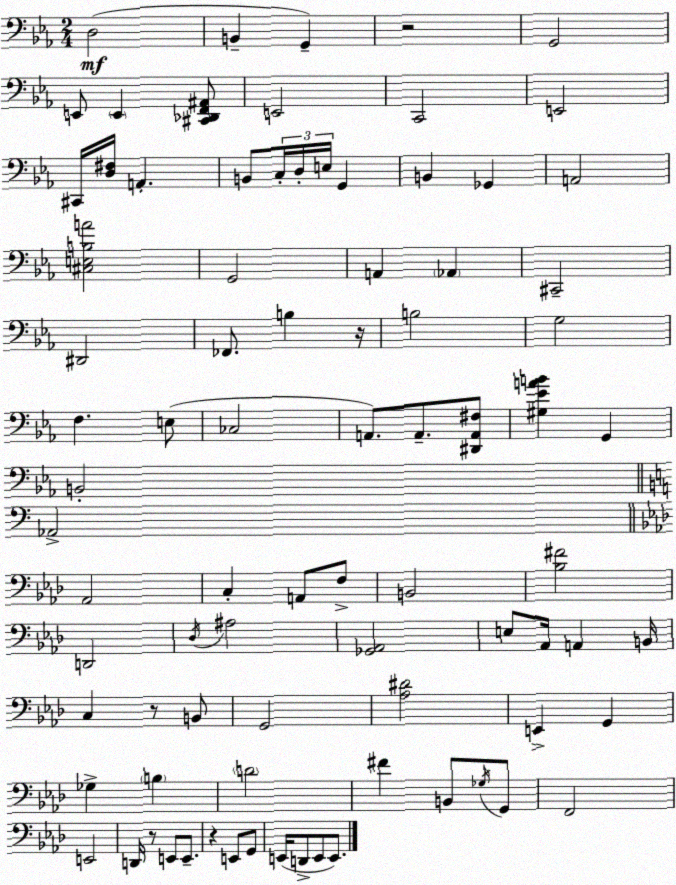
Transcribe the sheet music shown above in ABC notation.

X:1
T:
M:2/4
L:1/8
K:Cm clef=bass
(!mf!D,4 | !tenuto!=B,,2 !tenuto!G,,2) | z4 | G,,4 |
=E,, =E,,2 [^C,,_D,,F,,^A,,] | =E,,4 | C,,4 | =E,,4 |
^C,,/2 [D,^F,]/2 .=A,,3 | =B,, (3.C,/2 .D,/2 =E,/2 G,,2 | =B,,2 _G,,2 | =A,,4 |
[^C,=E,=B,=A]4 | G,,4 | =A,,2 _A,,2 | !tenuto!^C,,4 |
^D,,4 | _F,,3/2 =B,2 z/2 | =B,4 | G,4 |
F,3 (=E, | _C,4 | =A,,3/2) !tenuto!=A,,3/2 [^D,,=A,,^F,] | [^G,E=A=B]2 =G,,2 |
.=B,,4 ||
K:Am clef=bass
!accent!_A,,4 ||
K:Ab clef=bass
A,,4 | .C,2 =A,, !accent!F, | =B,,4 | [B,^F]4 |
=D,,4 | {/D,/2} ^A,4 | [_G,,A,,]4 | =E, A,,/2 =A,,2 =B,,/2 |
C,2 z =B,, | G,,4 | [A,^D]4 | !accent!=E,,2 G,,2 |
!accent!_G,2 =B,2 | =D4 | ^F2 =B,, {/_G,/2} =G,, | F,,4 |
=E,,4 | =D,,/2 z =E,, !tenuto!=E,,3/2 | z2 =E,, G,, | (=E,,/2 !accent!=D,, =E,, =E,,3/2) |]